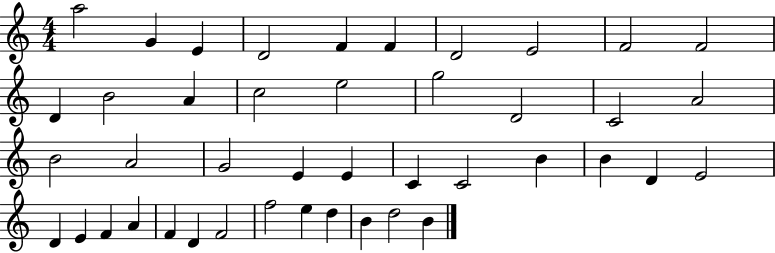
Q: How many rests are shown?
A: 0